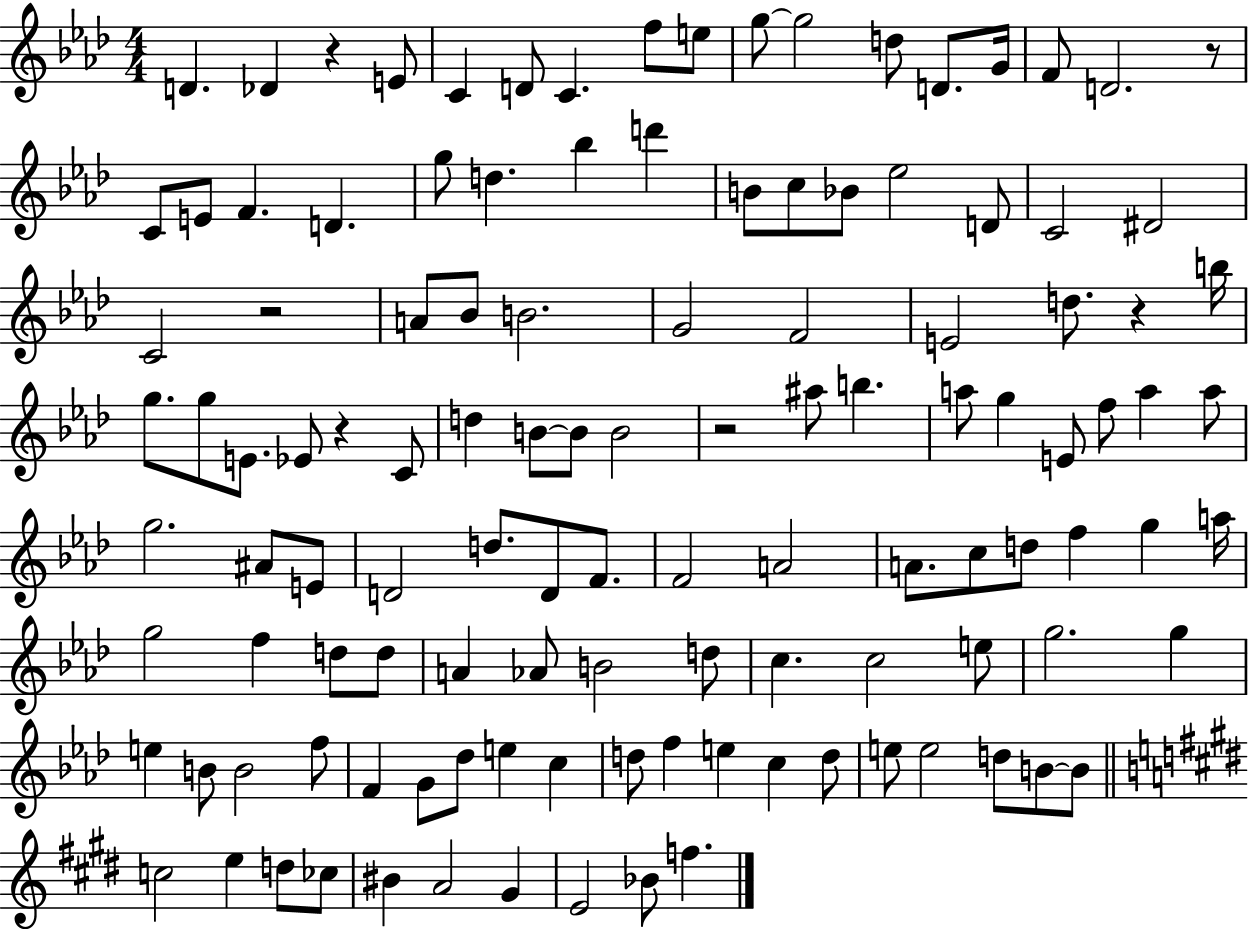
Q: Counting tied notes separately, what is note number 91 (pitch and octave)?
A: Db5